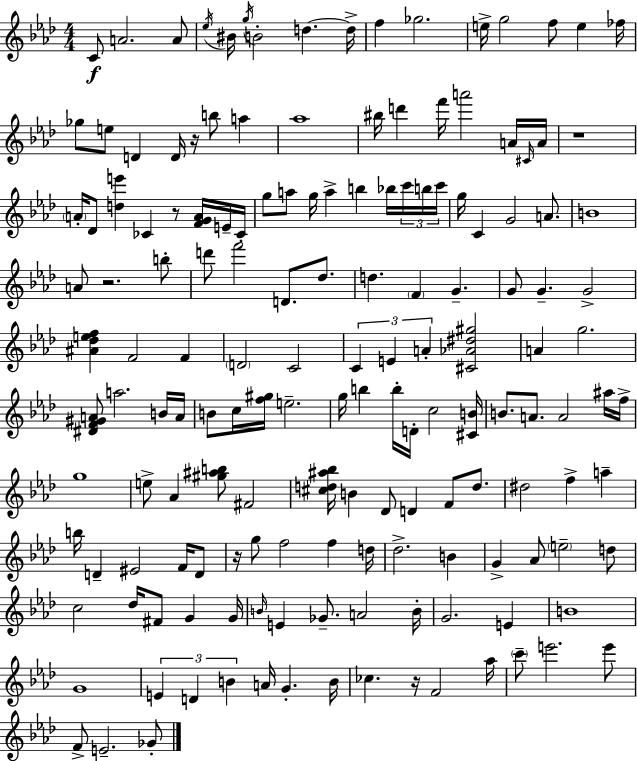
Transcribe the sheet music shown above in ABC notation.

X:1
T:
M:4/4
L:1/8
K:Fm
!f!C =A6 =A | {/e/2} ^B/2 {/g/2} .=B4 =d3- !accent!=d/2 | f2 _g6 | !accent!=e/2 g4 f =e2 _f/2 |
_g =e =D2 =D/2 z/2 =b =a2 | a8 | ^b/2 =d'2 f'/2 =a'4 =A/2 {^C/2} =A/2 | z8 |
.=A/2 D [=d=e']2 _C2 z [FG=A]/2 !tenuto!=E/2 ._C/2 | g =a g/2 !accent!=a2 =b2 _b/2 (3c'/2 =b/2 c'/2 | g/2 C2 G4 =A3/2 | =B8 |
=A z6 .=b | =d' f'4 =D3/2 _d3/2 | =d3 F2 !tenuto!G3 | G !tenuto!G3 !accent!G4 |
[^Ad=ef]2 F4 F2 | =D4 C4 | (3C2 =E2 .=A2 [^C_A^d^g]4 | =A2 g6 |
[^DF^G=A] =a6 =B/2 =A/2 | =B c/2 [f^g]/2 !tenuto!=e6 | g/2 =b2 .=b/2 .=D/2 c4 [^C=B]/2 | =B3/2 =A3/2 =A4 ^a/2 !accent!f/2 |
g8 | !accent!=e A2 [^g^a=b] ^F4 | [^c=d^ab]/2 =B2 _D =D2 F =d3/2 | ^d4 !accent!f2 !tenuto!=a2 |
=b/2 !tenuto!=D2 ^E4 F/2 =D | z/2 g f4 f2 =d/2 | !accent!d6 =B2 | !accent!G2 A !tenuto!=e4 =d |
c4 d/2 ^F G2 G/2 | {=B/2} =E2 !tenuto!_G3/2 =A4 .=B/2 | G6 =E2 | =B8 |
G8 | (3=E2 =D2 =B2 =A/2 .G3 =B/2 | _c3 z/2 F4 a/2 | !tenuto!c' =e'6 =e' |
!accent!F !tenuto!=E6 ._G |]